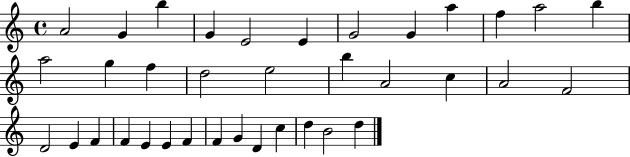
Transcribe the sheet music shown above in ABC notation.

X:1
T:
M:C
L:1/8
K:C
A4 G2 b2 | G2 E4 E2 | G4 G2 a2 | f2 a4 b2 |
a4 g2 f2 | d4 e4 | b2 A4 c2 | A4 F4 |
D4 E2 F2 | F2 E2 E2 F2 | F2 G2 D2 c2 | d2 B4 d2 |]